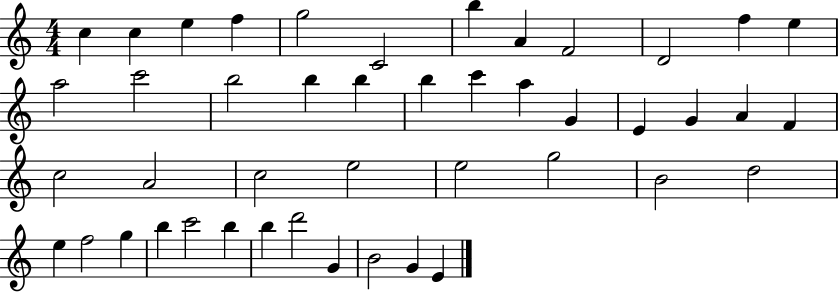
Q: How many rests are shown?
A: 0